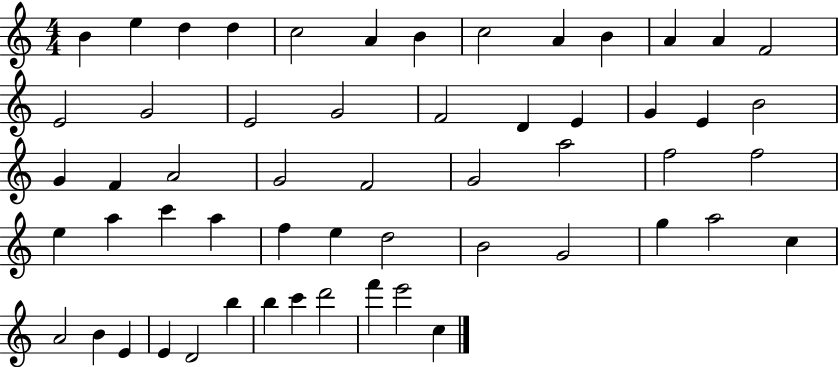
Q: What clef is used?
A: treble